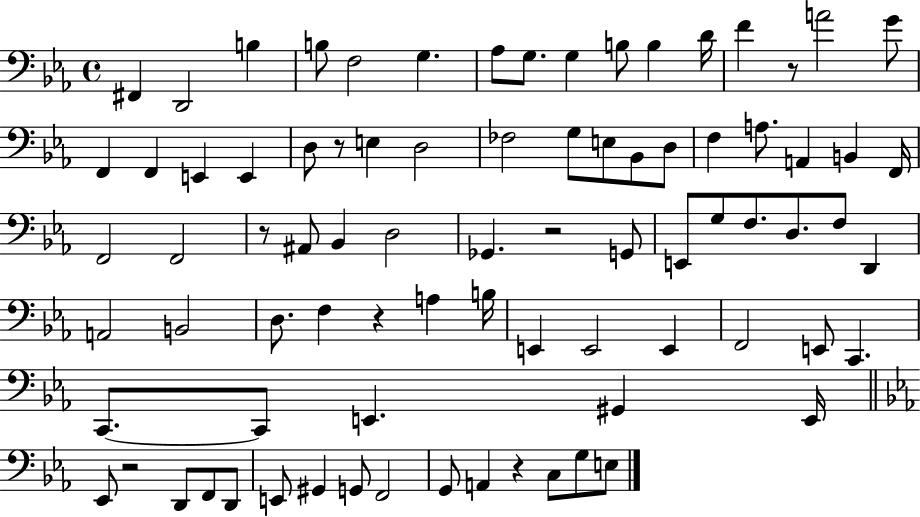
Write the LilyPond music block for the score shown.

{
  \clef bass
  \time 4/4
  \defaultTimeSignature
  \key ees \major
  fis,4 d,2 b4 | b8 f2 g4. | aes8 g8. g4 b8 b4 d'16 | f'4 r8 a'2 g'8 | \break f,4 f,4 e,4 e,4 | d8 r8 e4 d2 | fes2 g8 e8 bes,8 d8 | f4 a8. a,4 b,4 f,16 | \break f,2 f,2 | r8 ais,8 bes,4 d2 | ges,4. r2 g,8 | e,8 g8 f8. d8. f8 d,4 | \break a,2 b,2 | d8. f4 r4 a4 b16 | e,4 e,2 e,4 | f,2 e,8 c,4. | \break c,8.~ c,8 e,4. gis,4 e,16 | \bar "||" \break \key ees \major ees,8 r2 d,8 f,8 d,8 | e,8 gis,4 g,8 f,2 | g,8 a,4 r4 c8 g8 e8 | \bar "|."
}